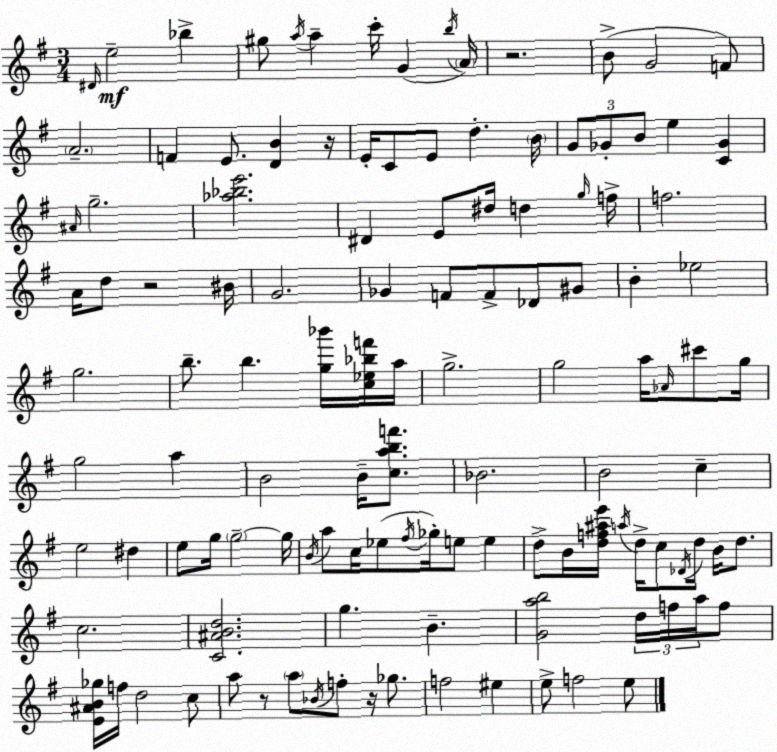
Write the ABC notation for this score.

X:1
T:
M:3/4
L:1/8
K:Em
{^D/2} !mf!!tenuto!e4 !accent!_b2 | ^g {/a/2} !tenuto!a2 .c'/2 (=G2 {/b/2} A/2) | z6 | (!accent!B G4 =F) |
!tenuto!A6 | =F2 E3/2 [DB]2 z/2 | .E/2 C E .d3 B/2 | (3G ._G B e2 [C_G]2 |
{^A/2} !tenuto!g6 | [_a_be']6 | ^D2 E ^d/2 =d2 {g/2} !accent!=f/2 | =f6 |
A/2 d z4 ^B/2 | G6 | _G2 =F !accent!=F _D ^G | .B2 _e4 |
g6 | !tenuto!b3/2 b3 [g_b']/2 [c_e_b=f']/2 a/2 | !accent!g6 | g4 a/2 {_A/2} ^c' g/2 |
g4 a2 | B4 !tenuto!B/2 [cab=f']3/2 | _B6 | B4 !tenuto!c2 |
e4 ^d2 | e g/2 !tenuto!g4- g/2 | {/B/2} a c/2 (_e {/f/2} ._g/2) =e =e2 | !accent!d B/2 [d=f^ae']/2 {/=a/2} !accent!d/2 c {/_D/2} =d/2 B/2 =d3/2 |
c6 | [C^ABd]6 | g3 !tenuto!B3 | [Gab]4 (3d/2 =f/2 a/2 =f |
[E^AB_g]/2 =f/2 d4 c | a z a {/_B/2} .=f z/2 _g3/2 | =f4 ^e2 | !accent!e =f4 e |]